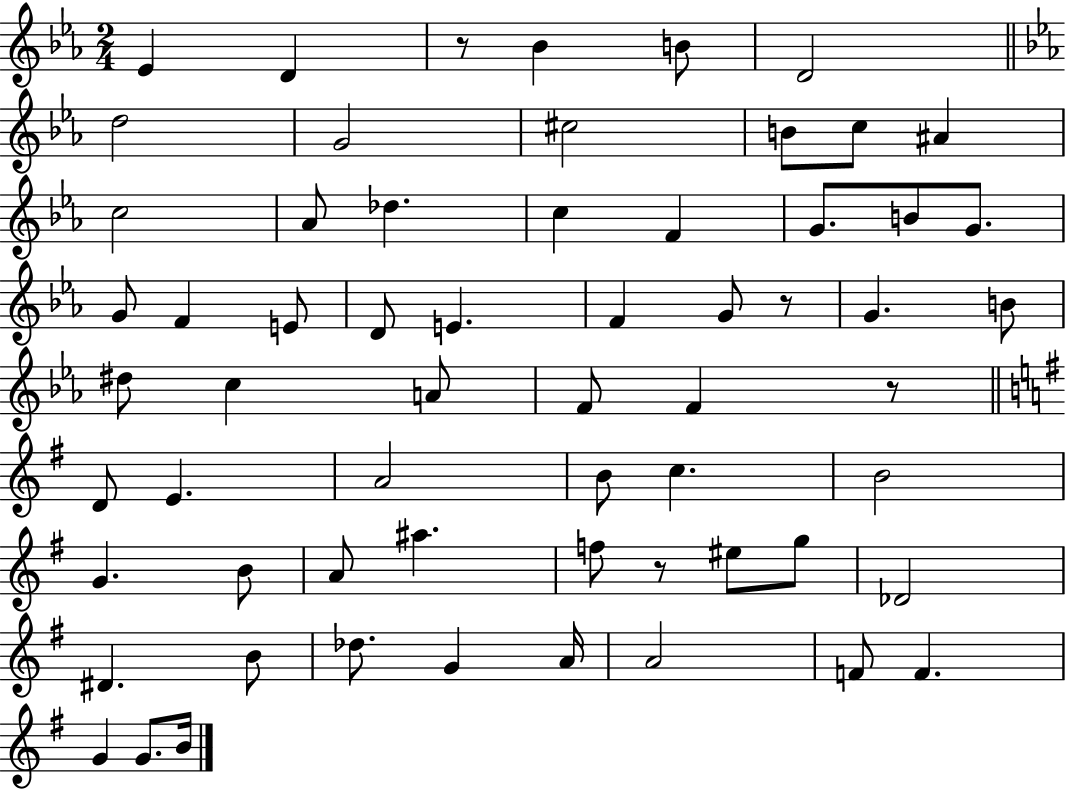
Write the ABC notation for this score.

X:1
T:
M:2/4
L:1/8
K:Eb
E2 D2 | z B2 =B | D4 ||
K:Eb
d4 | G4 | ^c4 | =B c ^A2 |
c4 | A _d3 | c2 F2 | G3/2 =B G3/2 |
G F2 =E | D =E3 | F2 G z | G3 =B |
^d c2 =A | F F2 z ||
K:G
D E3 | A4 | B c3 | B4 |
G3 B | A ^a3 | =f z ^e g | _D4 |
^D3 B | _d3/2 G2 A/2 | A4 | =F =F3 |
G2 G3/2 B/2 |]